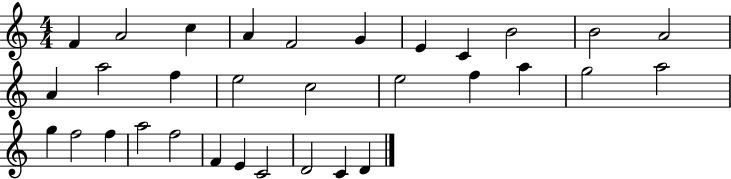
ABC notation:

X:1
T:
M:4/4
L:1/8
K:C
F2 A4 c2 | A2 F4 G2 | E2 C2 B4 | B4 A4 |
A2 a4 f2 | e4 c4 | e4 f2 a2 | g4 a4 |
g2 f4 f2 | a4 f4 | F2 E2 C4 | D4 C2 D2 |]